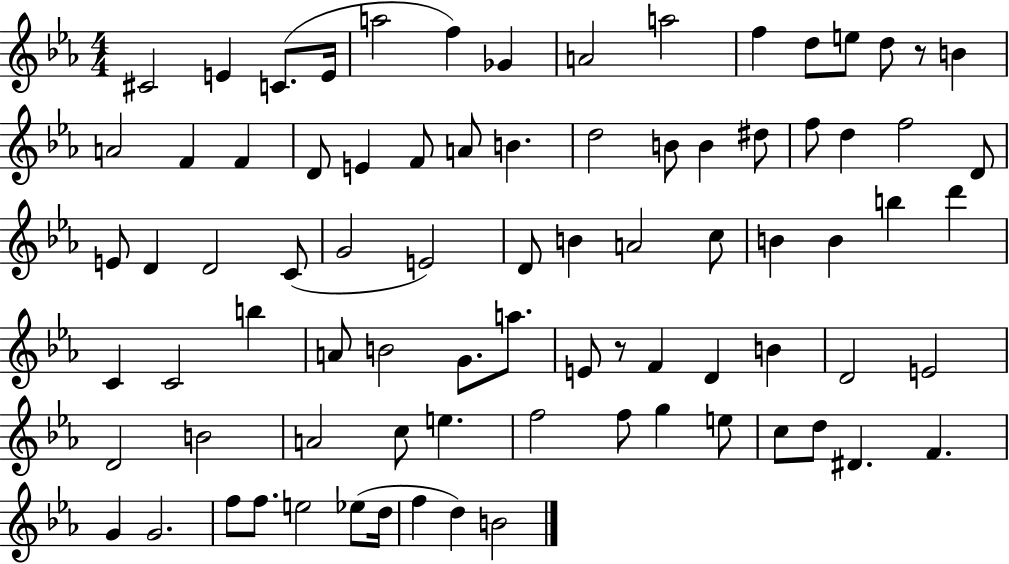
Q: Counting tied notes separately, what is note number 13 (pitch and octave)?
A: D5